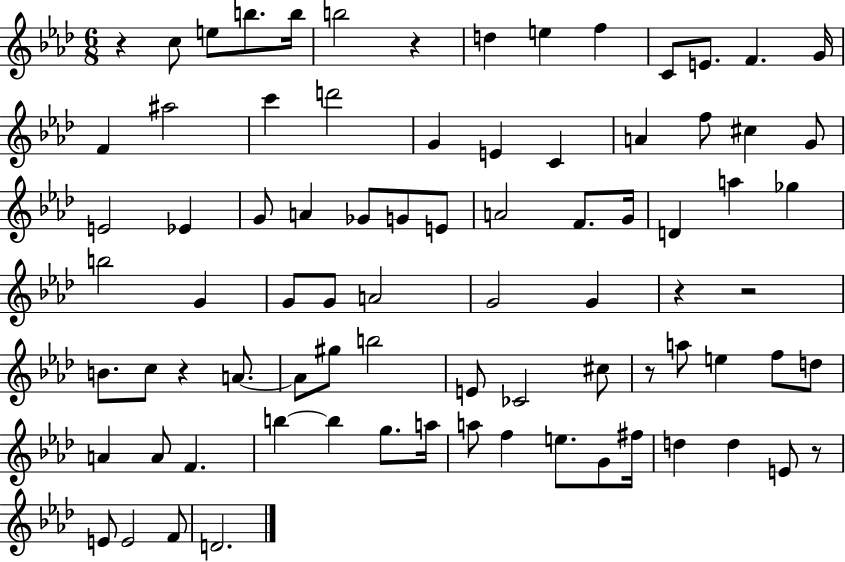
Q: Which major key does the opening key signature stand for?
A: Ab major